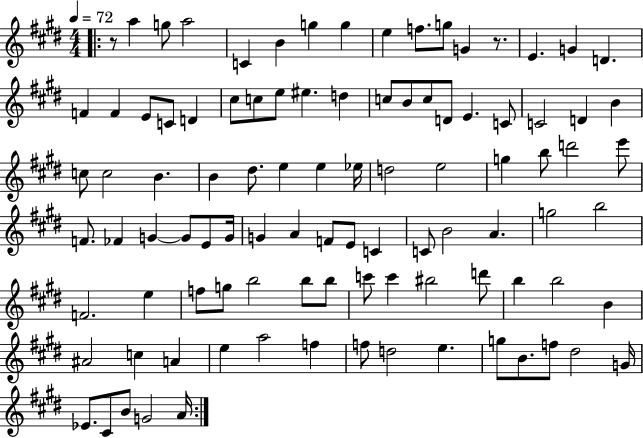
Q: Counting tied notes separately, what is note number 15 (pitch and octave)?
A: F4